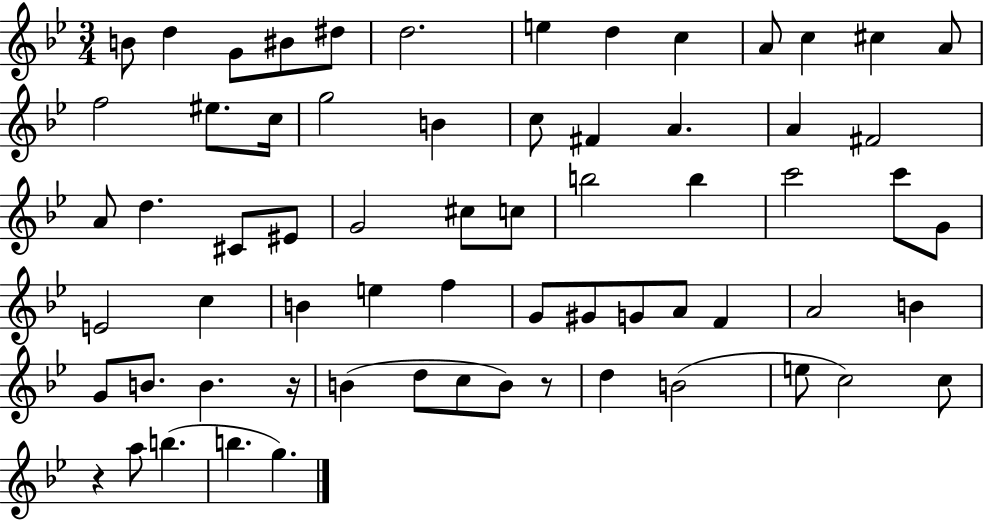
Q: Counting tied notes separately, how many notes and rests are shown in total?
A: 66